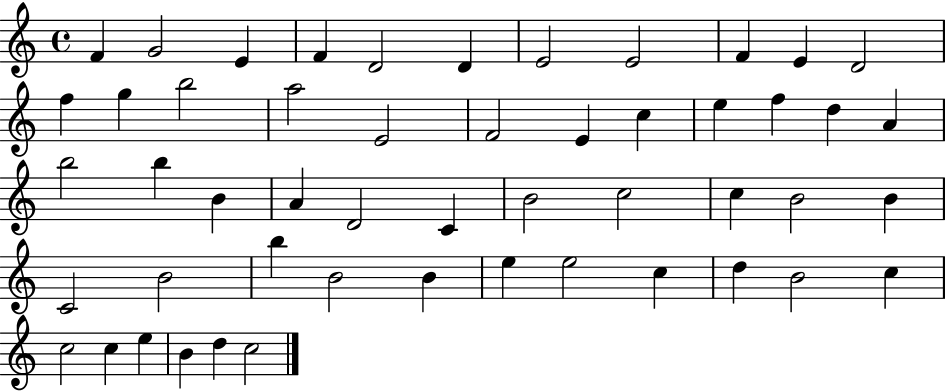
F4/q G4/h E4/q F4/q D4/h D4/q E4/h E4/h F4/q E4/q D4/h F5/q G5/q B5/h A5/h E4/h F4/h E4/q C5/q E5/q F5/q D5/q A4/q B5/h B5/q B4/q A4/q D4/h C4/q B4/h C5/h C5/q B4/h B4/q C4/h B4/h B5/q B4/h B4/q E5/q E5/h C5/q D5/q B4/h C5/q C5/h C5/q E5/q B4/q D5/q C5/h